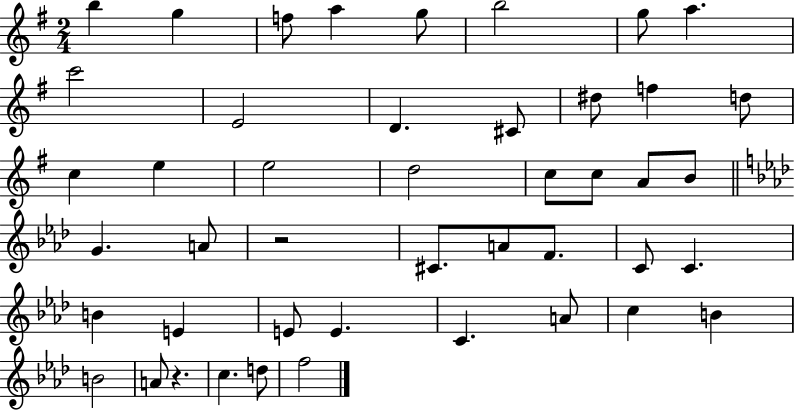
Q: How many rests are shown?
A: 2